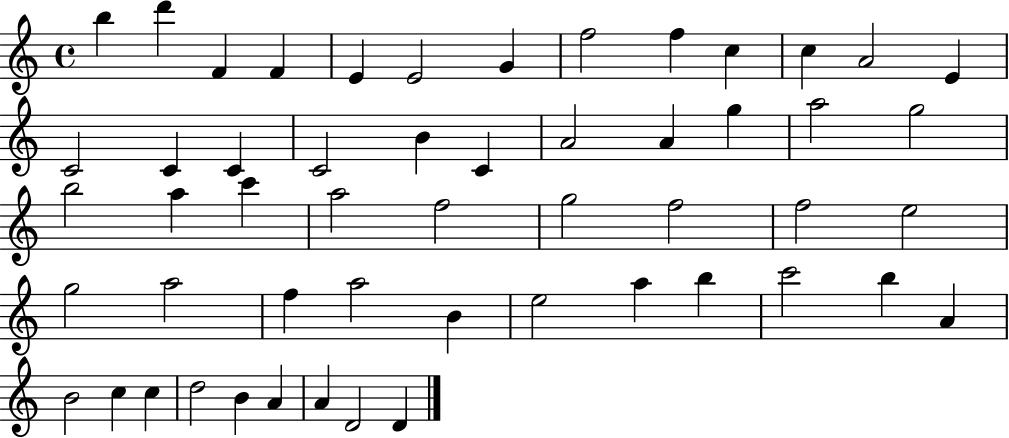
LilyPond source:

{
  \clef treble
  \time 4/4
  \defaultTimeSignature
  \key c \major
  b''4 d'''4 f'4 f'4 | e'4 e'2 g'4 | f''2 f''4 c''4 | c''4 a'2 e'4 | \break c'2 c'4 c'4 | c'2 b'4 c'4 | a'2 a'4 g''4 | a''2 g''2 | \break b''2 a''4 c'''4 | a''2 f''2 | g''2 f''2 | f''2 e''2 | \break g''2 a''2 | f''4 a''2 b'4 | e''2 a''4 b''4 | c'''2 b''4 a'4 | \break b'2 c''4 c''4 | d''2 b'4 a'4 | a'4 d'2 d'4 | \bar "|."
}